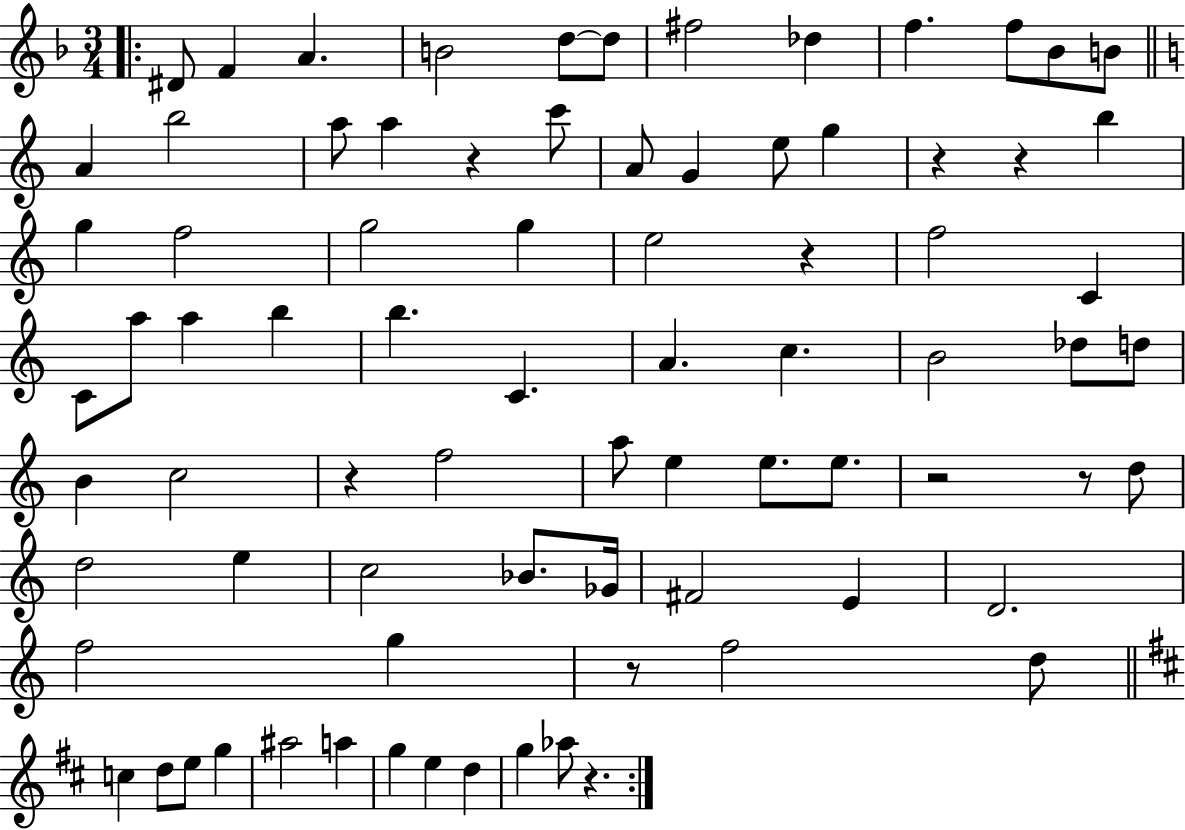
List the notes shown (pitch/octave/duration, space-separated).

D#4/e F4/q A4/q. B4/h D5/e D5/e F#5/h Db5/q F5/q. F5/e Bb4/e B4/e A4/q B5/h A5/e A5/q R/q C6/e A4/e G4/q E5/e G5/q R/q R/q B5/q G5/q F5/h G5/h G5/q E5/h R/q F5/h C4/q C4/e A5/e A5/q B5/q B5/q. C4/q. A4/q. C5/q. B4/h Db5/e D5/e B4/q C5/h R/q F5/h A5/e E5/q E5/e. E5/e. R/h R/e D5/e D5/h E5/q C5/h Bb4/e. Gb4/s F#4/h E4/q D4/h. F5/h G5/q R/e F5/h D5/e C5/q D5/e E5/e G5/q A#5/h A5/q G5/q E5/q D5/q G5/q Ab5/e R/q.